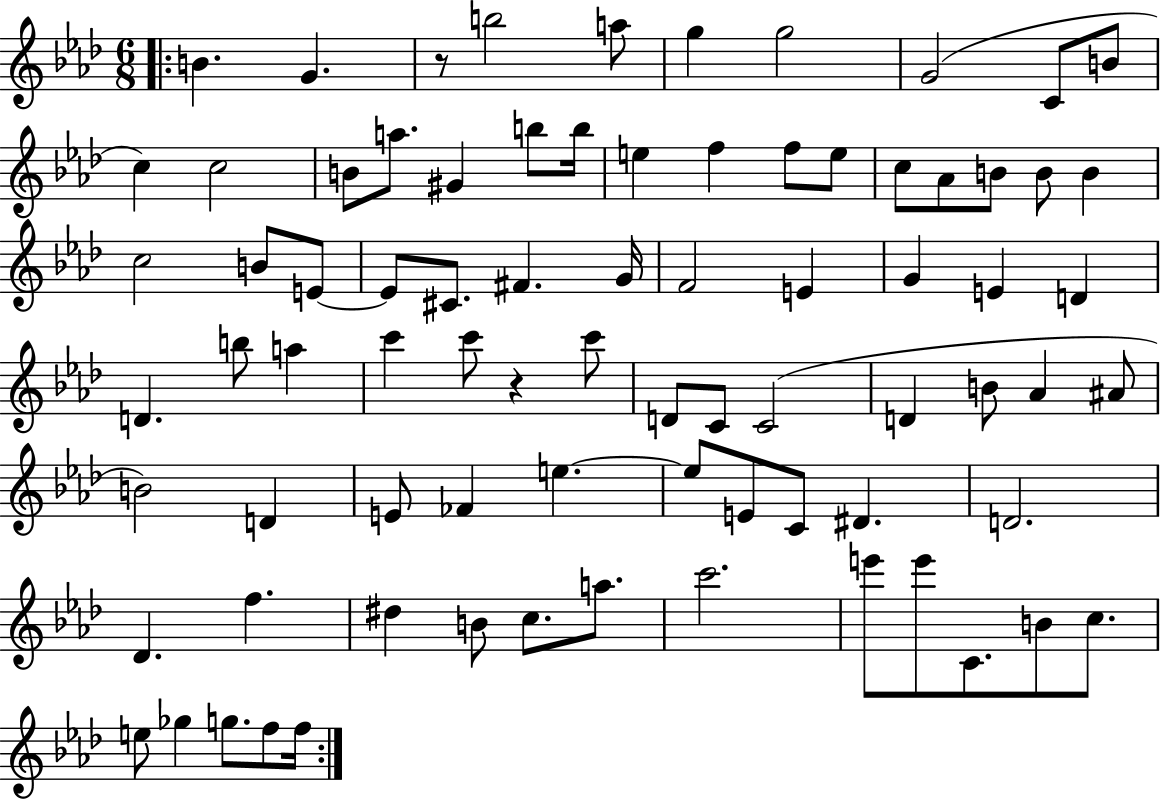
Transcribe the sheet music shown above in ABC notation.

X:1
T:
M:6/8
L:1/8
K:Ab
|: =B3 G3 | z =b4 =a | g2 g4 | (G4 C =B |
c2) c4 | =B =a3/2 ^G2 =b =b/2 | =e2 f2 f =e | c A =B =B =B2 |
c4 =B =E- | =E ^C3/2 ^F3 G/2 | F4 =E2 | G2 =E2 =D2 |
=D3 =b =a2 | c'2 c' z2 c' | =D C (C4 | =D2 =B A2 ^A |
=B4) =D2 | =E _F2 =e3- | =e =E C ^D3 | =D6 |
D3 f3 | ^d2 =B c3/2 =a3/2 | c'6 | =e' =e' C3/2 =B c3/2 |
=e _g2 =g3/2 f f/2 :|